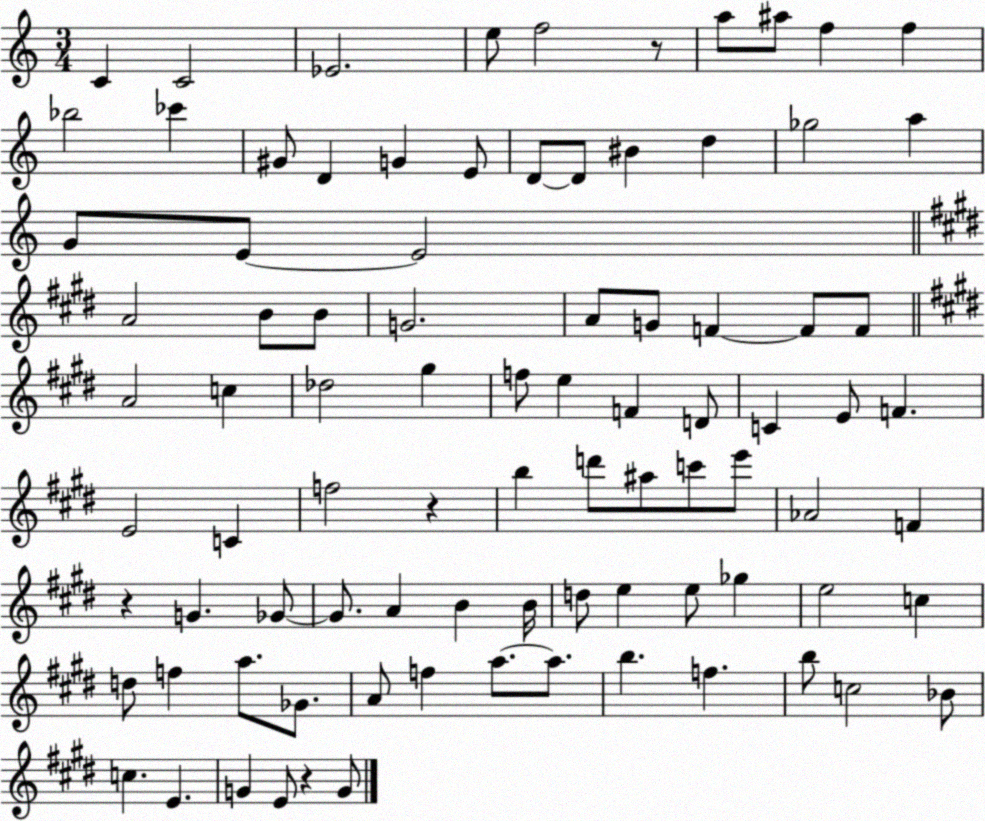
X:1
T:
M:3/4
L:1/8
K:C
C2 C4 | _E6 | e f4 z | a ^a f2 f2 |
_b4 _c'2 | ^G D2 =G2 E | D- D ^B2 d2 | _g4 a2 |
G E- E4 ||
K:E
A4 B B | =G6 | A =G =F2- =F =F ||
K:E
A4 =c2 | _d4 g2 | =f e2 =F2 =D | =C2 E =F3 |
E4 =C2 | =f4 z2 | b2 =d' ^a =c' e' | _A4 =F2 |
z2 =G3 _G- | _G3/2 A2 B2 B/2 | =d e2 e _g2 | e4 =c2 |
=d =f2 a3/2 _G3/2 | A =f2 a3/2- a3/2 | b3 =f3 | b =c4 _B |
=c3 E3 | =G2 E z2 =G |]